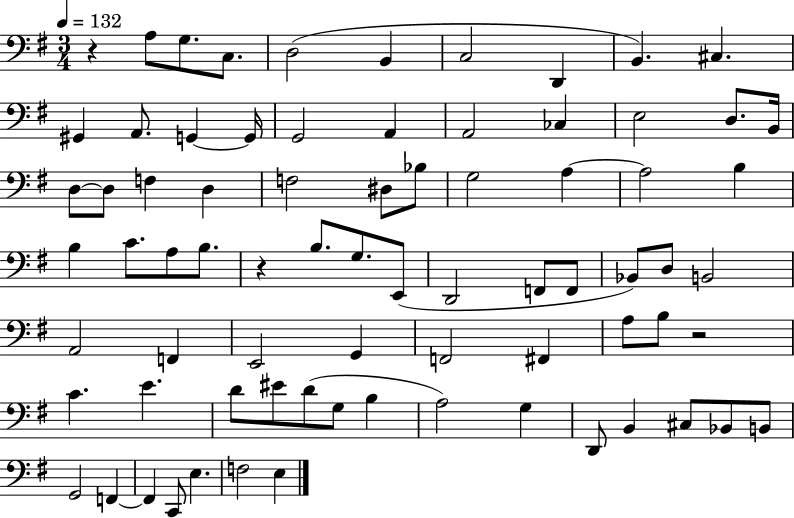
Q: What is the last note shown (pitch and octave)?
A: E3